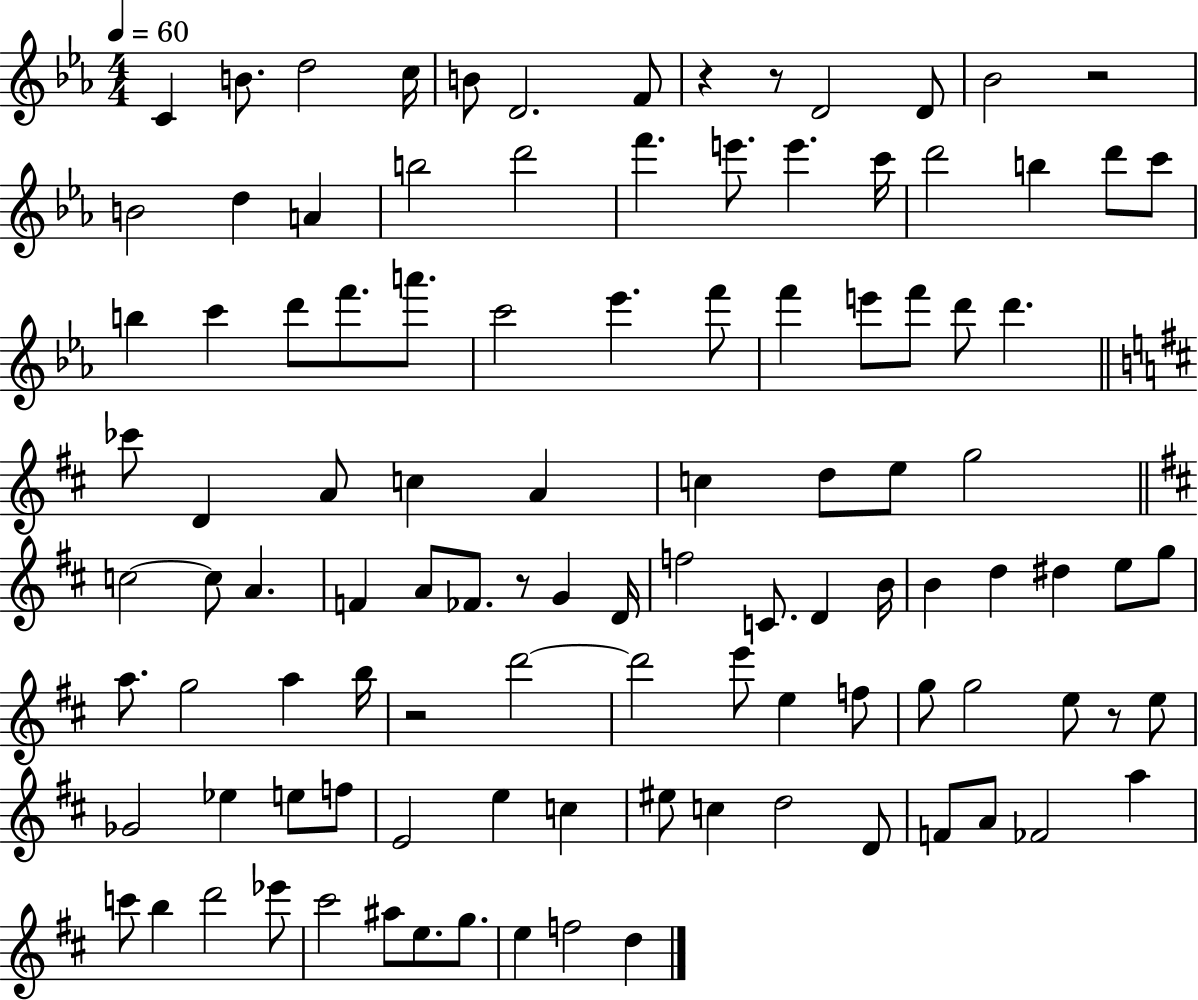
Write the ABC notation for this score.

X:1
T:
M:4/4
L:1/8
Q:1/4=60
K:Eb
C2 =B3/2 d4 c/2 | =B D6 F | z2 z D4 D | B4 z4 |
=B4 d2 =A2 | =b4 d'4 | f'3 =e'3/2 =e'3 c'/2 | d'4 =b2 d' c' |
=b2 c'2 d' f'3/2 =a'3/2 | c'4 e'3 f' | f'2 =e' f' d' d'3 ||
K:D
_c' D2 A =c2 A2 | =c2 d e g4 ||
K:D
=c4- =c A3 | =F2 A _F3/2 z G2 D/2 | =f4 =C3/2 D2 B/2 | B2 d2 ^d2 e g |
a3/2 g4 a2 b/2 | z4 d'4- | d'4 e' e2 =f | g g4 e z e |
_G4 _e2 =e =f | E4 e2 =c2 | ^e =c2 d4 D | =F A _F4 a2 |
=c' b2 d'4 _e' | c'4 ^a e3/2 g3/2 | e2 =f4 d2 |]